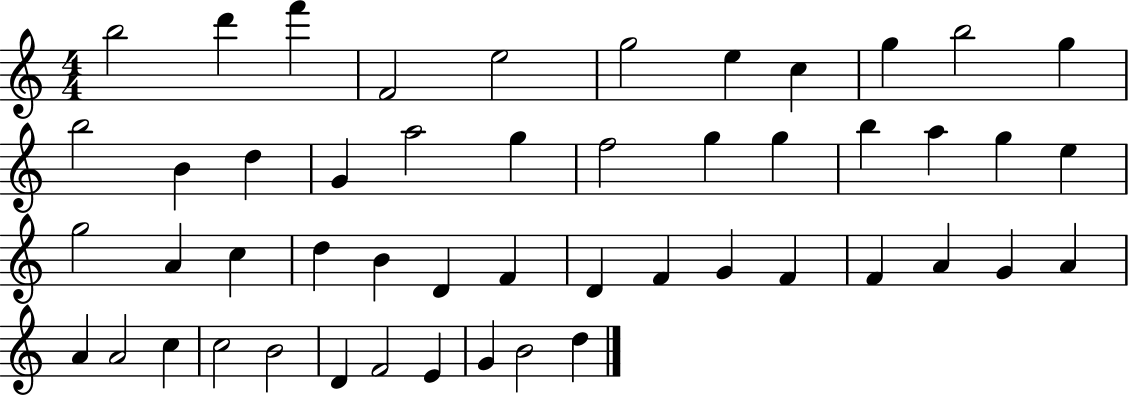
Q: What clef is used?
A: treble